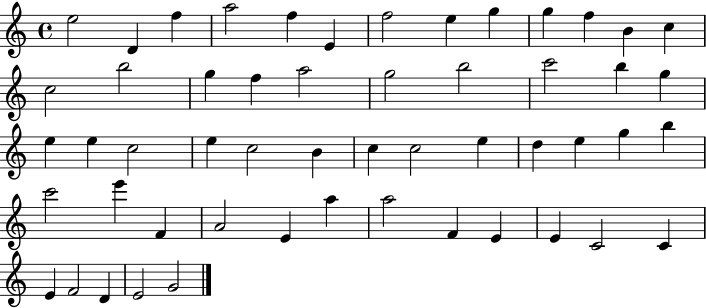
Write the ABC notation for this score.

X:1
T:
M:C
L:1/8
K:C
e4 D2 f2 | a4 f2 E2 | f4 e2 g2 | g2 f2 B2 c2 |
c4 b4 | g2 f2 a4 | g4 b4 | c'4 b2 g2 |
e2 e2 c4 | e2 c4 B2 | c2 c4 e2 | d2 e2 g2 b2 |
c'4 e'2 F2 | A4 E2 a2 | a4 F2 E2 | E2 C4 C2 |
E2 F4 D2 | E4 G4 |]